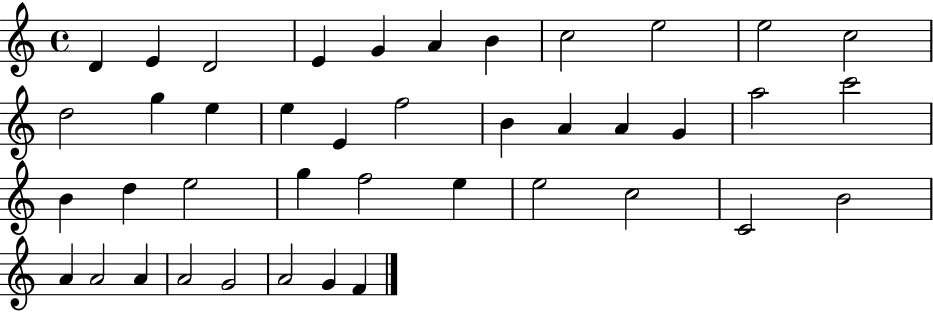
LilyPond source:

{
  \clef treble
  \time 4/4
  \defaultTimeSignature
  \key c \major
  d'4 e'4 d'2 | e'4 g'4 a'4 b'4 | c''2 e''2 | e''2 c''2 | \break d''2 g''4 e''4 | e''4 e'4 f''2 | b'4 a'4 a'4 g'4 | a''2 c'''2 | \break b'4 d''4 e''2 | g''4 f''2 e''4 | e''2 c''2 | c'2 b'2 | \break a'4 a'2 a'4 | a'2 g'2 | a'2 g'4 f'4 | \bar "|."
}